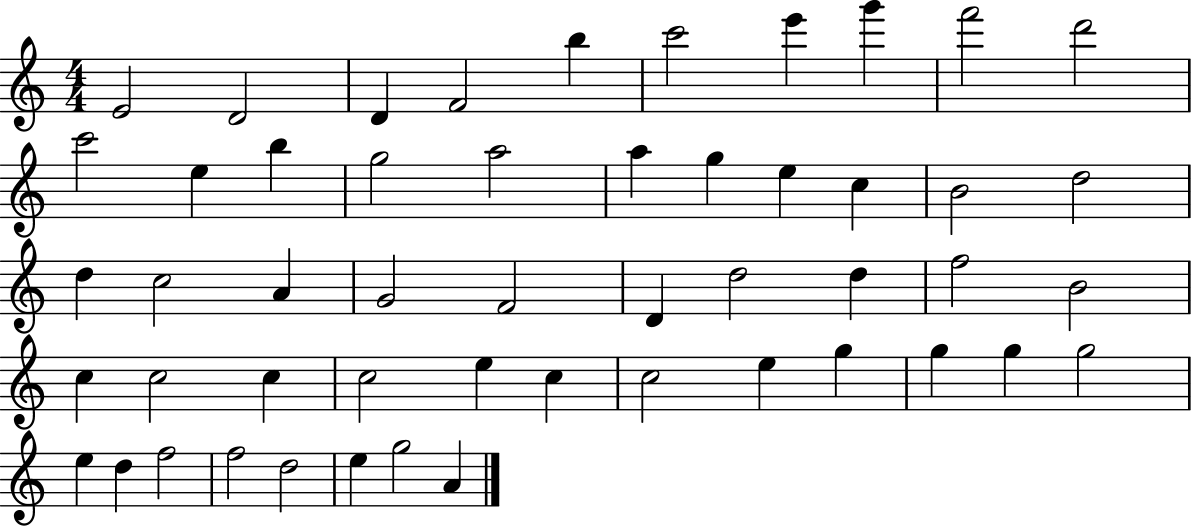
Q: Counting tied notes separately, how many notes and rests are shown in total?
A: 51